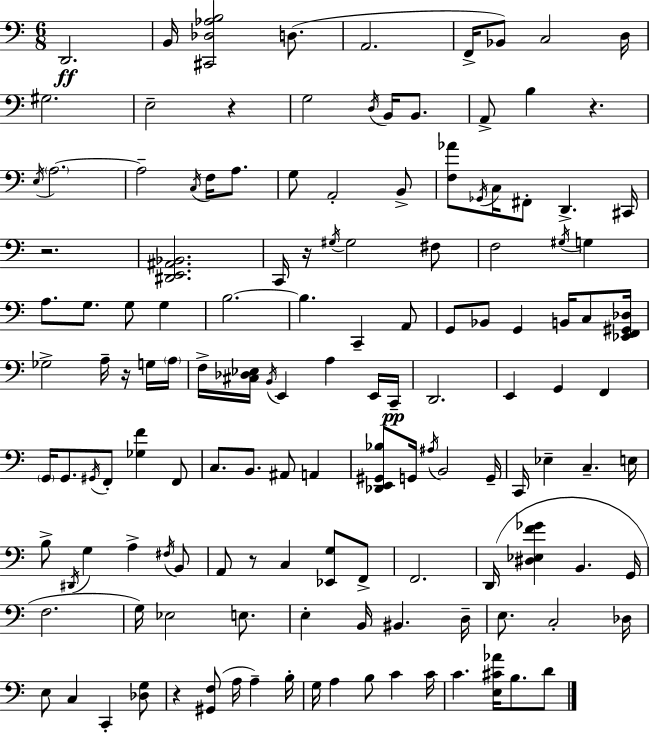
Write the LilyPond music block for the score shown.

{
  \clef bass
  \numericTimeSignature
  \time 6/8
  \key c \major
  d,2.\ff | b,16 <cis, des aes b>2 d8.( | a,2. | f,16-> bes,8) c2 d16 | \break gis2. | e2-- r4 | g2 \acciaccatura { d16 } b,16 b,8. | a,8-> b4 r4. | \break \acciaccatura { e16 } \parenthesize a2.~ | a2-- \acciaccatura { c16 } f16 a8. | g8 a,2-. b,8-> | <f aes'>8 \acciaccatura { ges,16 } c16 fis,8-. d,4.-> cis,16 | \break r2. | <dis, e, ais, bes,>2. | c,16 r16 \acciaccatura { gis16 } gis2 fis8 | f2 \acciaccatura { gis16 } g4 | \break a8. g8. g8 g4 | b2.~ | b4. c,4-- a,8 | g,8 bes,8 g,4 b,16 c8 <ees, f, gis, des>16 | \break ges2-> a16-- r16 g16 \parenthesize a16 | f16-> <cis des ees>16 \acciaccatura { b,16 } e,4 a4 e,16 c,16--\pp | d,2. | e,4 g,4 f,4 | \break \parenthesize g,16 g,8. \acciaccatura { gis,16 } f,8-. <ges f'>4 f,8 | c8. b,8. ais,8 a,4 | <des, e, gis, bes>8 g,16 \acciaccatura { ais16 } b,2 g,16-- | c,16 ees4-- c4.-- e16 | \break b8-> \acciaccatura { dis,16 } g4 a4-> \acciaccatura { fis16 } b,8 | a,8 r8 c4 <ees, g>8 f,8-> | f,2. | d,16( <dis ees f' ges'>4 b,4. g,16 | \break f2. | g16) ees2 e8. | e4-. b,16 bis,4. d16-- | e8. c2-. des16 | \break e8 c4 c,4-. <des g>8 | r4 <gis, f>8( a16 a4--) b16-. | g16 a4 b8 c'4 c'16 | c'4. <e cis' aes'>16 b8. d'8 | \break \bar "|."
}